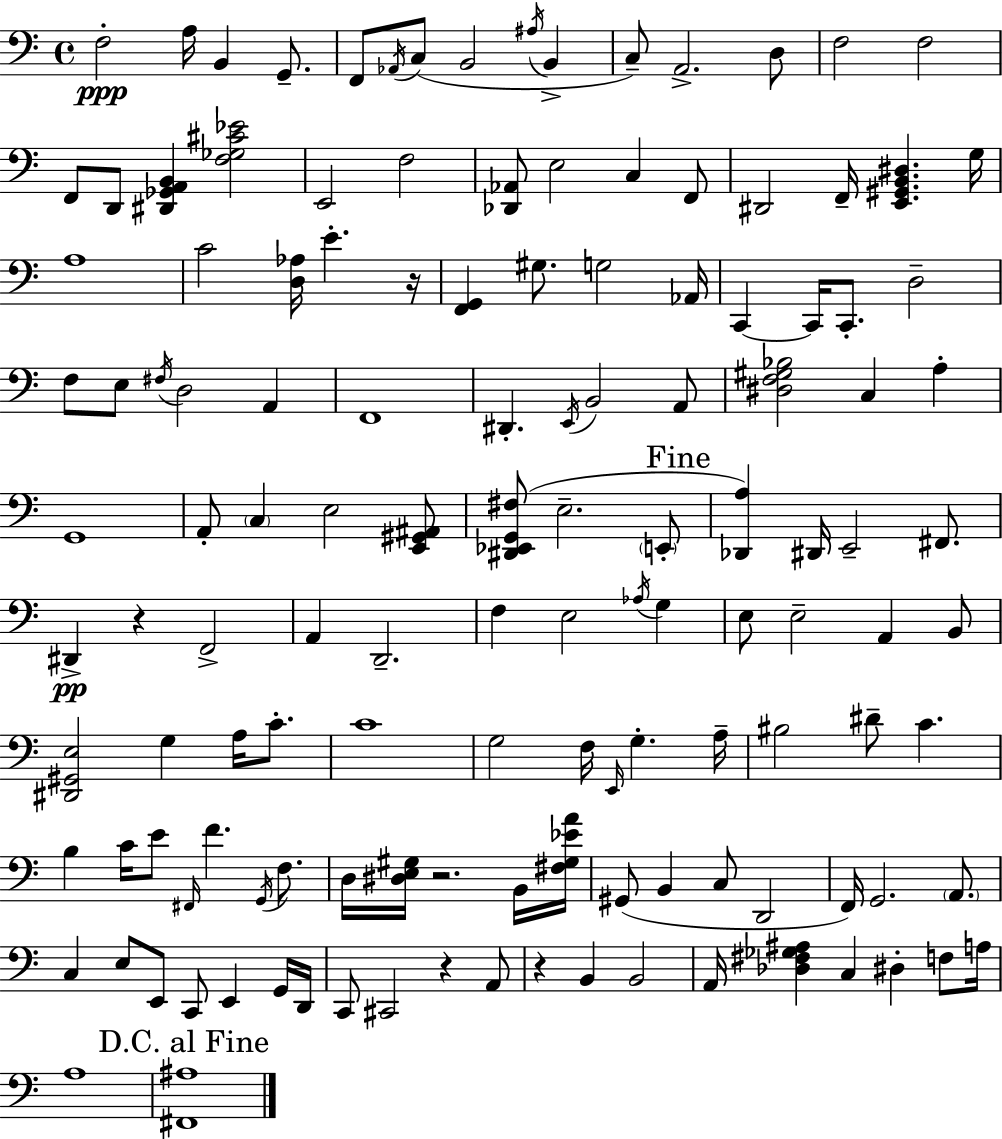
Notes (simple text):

F3/h A3/s B2/q G2/e. F2/e {Ab2/s} C3/e B2/h {A#3/s} B2/q C3/e A2/h. D3/e F3/h F3/h F2/e D2/e [D#2,Gb2,A2,B2]/q [F3,Gb3,C#4,Eb4]/h E2/h F3/h [Db2,Ab2]/e E3/h C3/q F2/e D#2/h F2/s [E2,G#2,B2,D#3]/q. G3/s A3/w C4/h [D3,Ab3]/s E4/q. R/s [F2,G2]/q G#3/e. G3/h Ab2/s C2/q C2/s C2/e. D3/h F3/e E3/e {F#3/s} D3/h A2/q F2/w D#2/q. {E2/s} B2/h A2/e [D#3,F3,G#3,Bb3]/h C3/q A3/q G2/w A2/e C3/q E3/h [E2,G#2,A#2]/e [D#2,Eb2,G2,F#3]/e E3/h. E2/e [Db2,A3]/q D#2/s E2/h F#2/e. D#2/q R/q F2/h A2/q D2/h. F3/q E3/h {Ab3/s} G3/q E3/e E3/h A2/q B2/e [D#2,G#2,E3]/h G3/q A3/s C4/e. C4/w G3/h F3/s {E2/s} G3/q. A3/s B#3/h D#4/e C4/q. B3/q C4/s E4/e {F#2/s} F4/q. {G2/s} F3/e. D3/s [D#3,E3,G#3]/s R/h. B2/s [F#3,G#3,Eb4,A4]/s G#2/e B2/q C3/e D2/h F2/s G2/h. A2/e. C3/q E3/e E2/e C2/e E2/q G2/s D2/s C2/e C#2/h R/q A2/e R/q B2/q B2/h A2/s [Db3,F#3,Gb3,A#3]/q C3/q D#3/q F3/e A3/s A3/w [F#2,A#3]/w